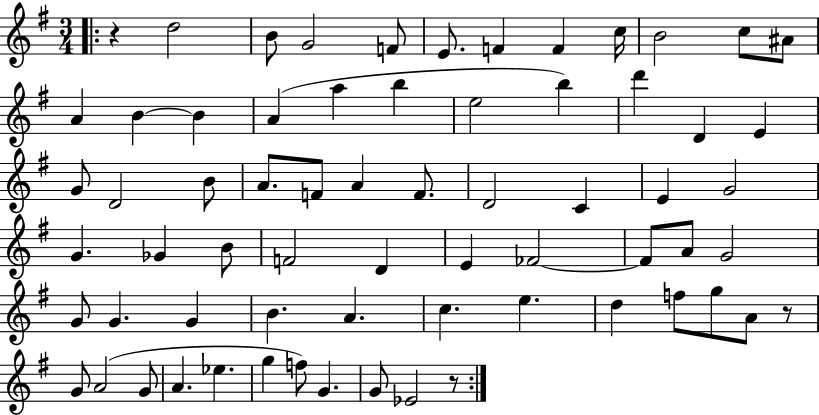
{
  \clef treble
  \numericTimeSignature
  \time 3/4
  \key g \major
  \repeat volta 2 { \bar ".|:" r4 d''2 | b'8 g'2 f'8 | e'8. f'4 f'4 c''16 | b'2 c''8 ais'8 | \break a'4 b'4~ b'4 | a'4( a''4 b''4 | e''2 b''4) | d'''4 d'4 e'4 | \break g'8 d'2 b'8 | a'8. f'8 a'4 f'8. | d'2 c'4 | e'4 g'2 | \break g'4. ges'4 b'8 | f'2 d'4 | e'4 fes'2~ | fes'8 a'8 g'2 | \break g'8 g'4. g'4 | b'4. a'4. | c''4. e''4. | d''4 f''8 g''8 a'8 r8 | \break g'8 a'2( g'8 | a'4. ees''4. | g''4 f''8) g'4. | g'8 ees'2 r8 | \break }
}